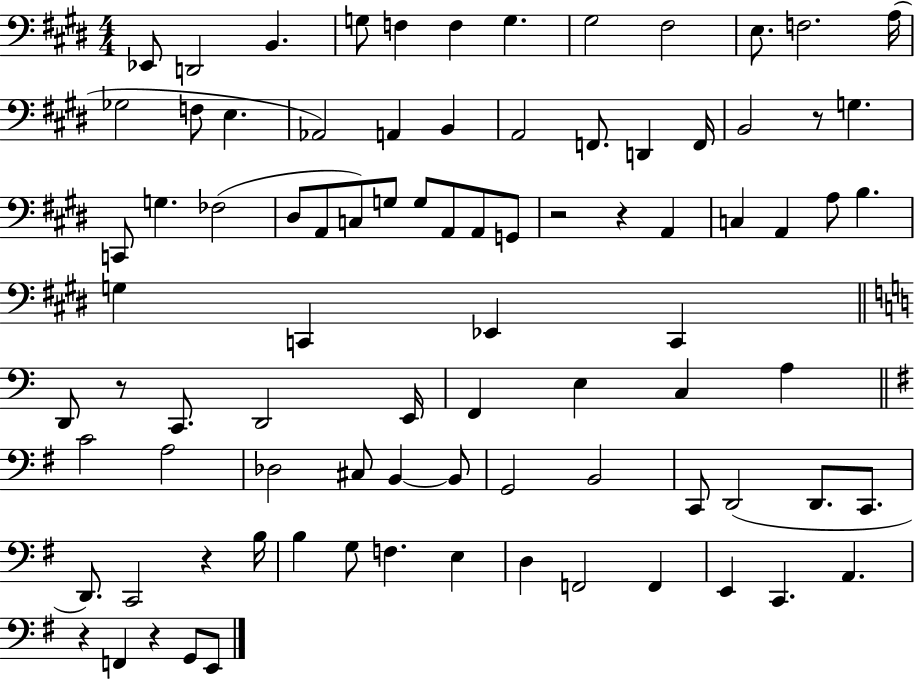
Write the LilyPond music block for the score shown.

{
  \clef bass
  \numericTimeSignature
  \time 4/4
  \key e \major
  ees,8 d,2 b,4. | g8 f4 f4 g4. | gis2 fis2 | e8. f2. a16( | \break ges2 f8 e4. | aes,2) a,4 b,4 | a,2 f,8. d,4 f,16 | b,2 r8 g4. | \break c,8 g4. fes2( | dis8 a,8 c8) g8 g8 a,8 a,8 g,8 | r2 r4 a,4 | c4 a,4 a8 b4. | \break g4 c,4 ees,4 c,4 | \bar "||" \break \key a \minor d,8 r8 c,8. d,2 e,16 | f,4 e4 c4 a4 | \bar "||" \break \key g \major c'2 a2 | des2 cis8 b,4~ b,8 | g,2 b,2 | c,8 d,2( d,8. c,8. | \break d,8.) c,2 r4 b16 | b4 g8 f4. e4 | d4 f,2 f,4 | e,4 c,4. a,4. | \break r4 f,4 r4 g,8 e,8 | \bar "|."
}